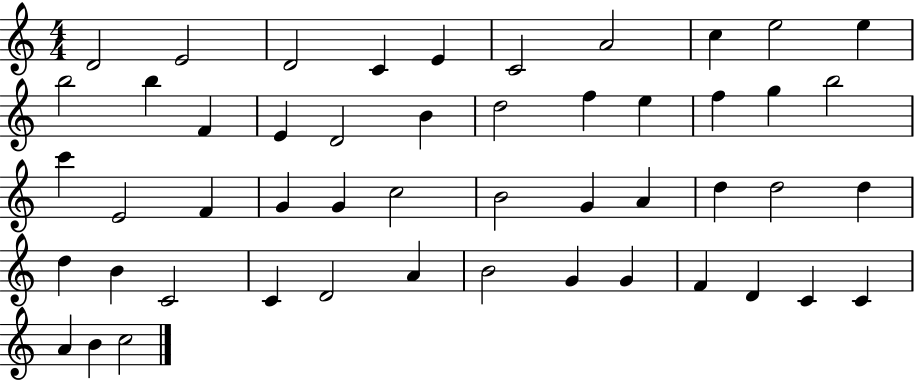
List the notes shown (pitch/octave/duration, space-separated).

D4/h E4/h D4/h C4/q E4/q C4/h A4/h C5/q E5/h E5/q B5/h B5/q F4/q E4/q D4/h B4/q D5/h F5/q E5/q F5/q G5/q B5/h C6/q E4/h F4/q G4/q G4/q C5/h B4/h G4/q A4/q D5/q D5/h D5/q D5/q B4/q C4/h C4/q D4/h A4/q B4/h G4/q G4/q F4/q D4/q C4/q C4/q A4/q B4/q C5/h